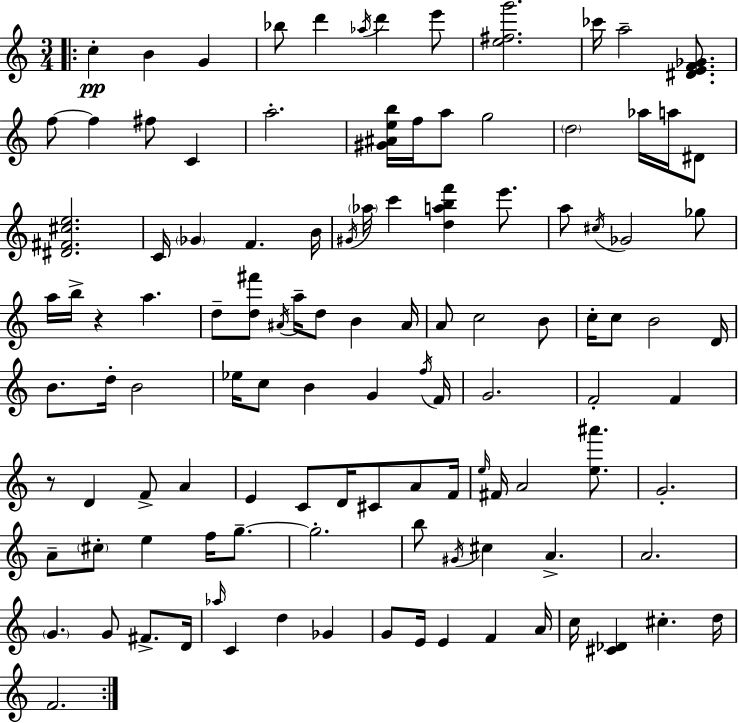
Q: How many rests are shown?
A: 2